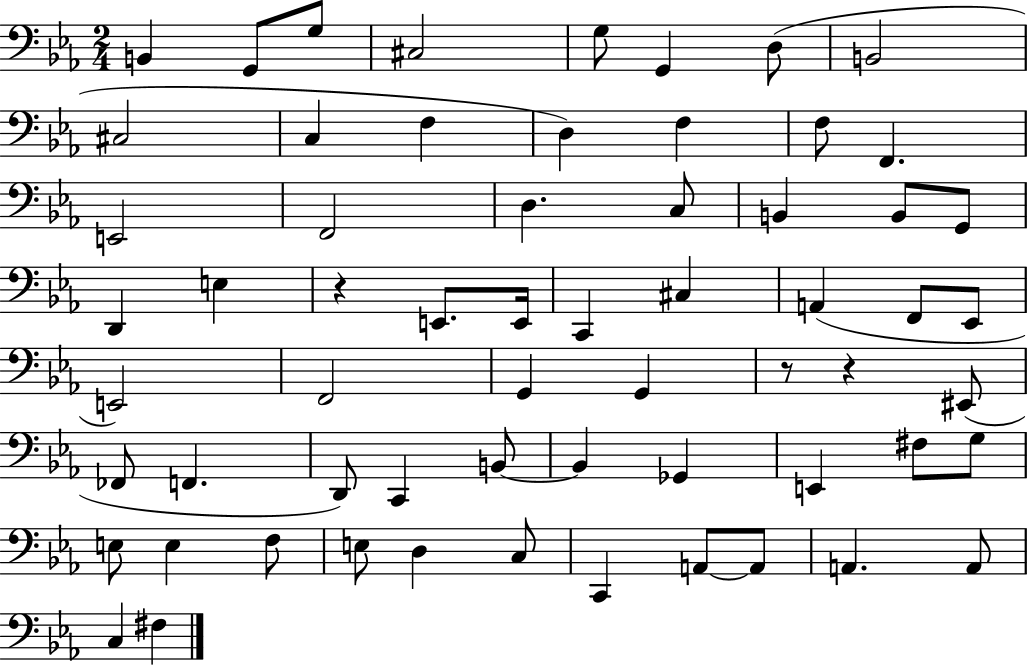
B2/q G2/e G3/e C#3/h G3/e G2/q D3/e B2/h C#3/h C3/q F3/q D3/q F3/q F3/e F2/q. E2/h F2/h D3/q. C3/e B2/q B2/e G2/e D2/q E3/q R/q E2/e. E2/s C2/q C#3/q A2/q F2/e Eb2/e E2/h F2/h G2/q G2/q R/e R/q E#2/e Fb2/e F2/q. D2/e C2/q B2/e B2/q Gb2/q E2/q F#3/e G3/e E3/e E3/q F3/e E3/e D3/q C3/e C2/q A2/e A2/e A2/q. A2/e C3/q F#3/q